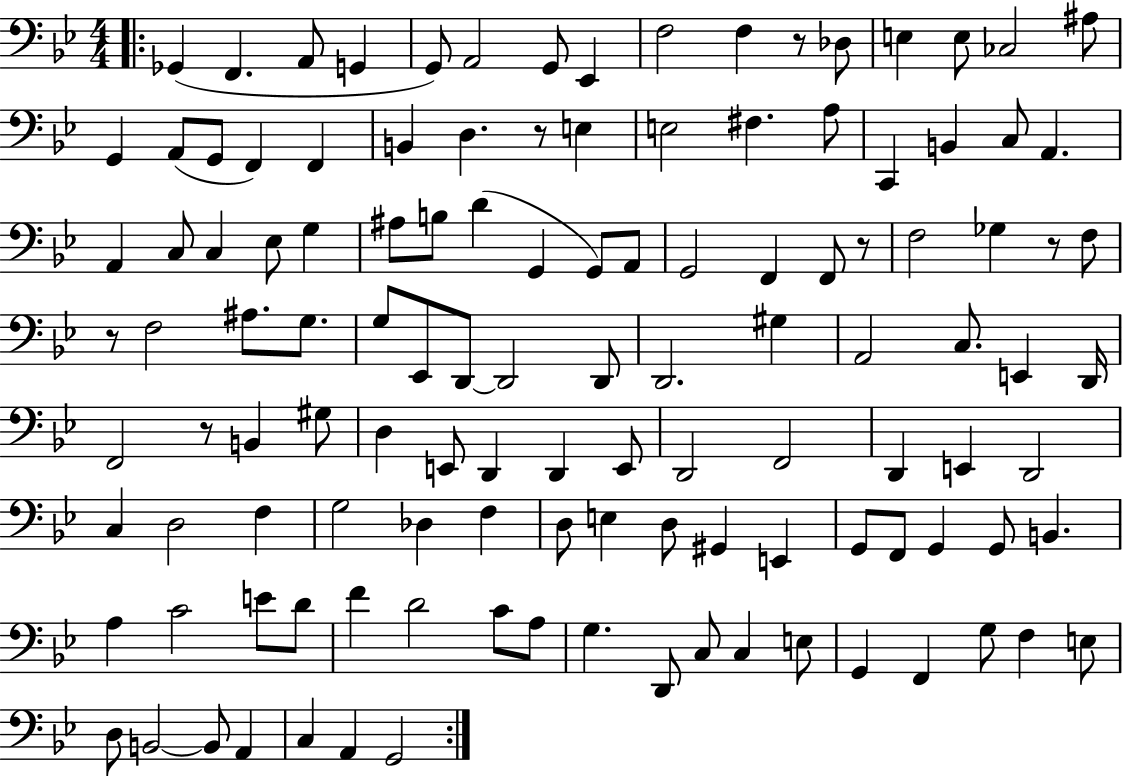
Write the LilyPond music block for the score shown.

{
  \clef bass
  \numericTimeSignature
  \time 4/4
  \key bes \major
  \repeat volta 2 { \bar ".|:" ges,4( f,4. a,8 g,4 | g,8) a,2 g,8 ees,4 | f2 f4 r8 des8 | e4 e8 ces2 ais8 | \break g,4 a,8( g,8 f,4) f,4 | b,4 d4. r8 e4 | e2 fis4. a8 | c,4 b,4 c8 a,4. | \break a,4 c8 c4 ees8 g4 | ais8 b8 d'4( g,4 g,8) a,8 | g,2 f,4 f,8 r8 | f2 ges4 r8 f8 | \break r8 f2 ais8. g8. | g8 ees,8 d,8~ d,2 d,8 | d,2. gis4 | a,2 c8. e,4 d,16 | \break f,2 r8 b,4 gis8 | d4 e,8 d,4 d,4 e,8 | d,2 f,2 | d,4 e,4 d,2 | \break c4 d2 f4 | g2 des4 f4 | d8 e4 d8 gis,4 e,4 | g,8 f,8 g,4 g,8 b,4. | \break a4 c'2 e'8 d'8 | f'4 d'2 c'8 a8 | g4. d,8 c8 c4 e8 | g,4 f,4 g8 f4 e8 | \break d8 b,2~ b,8 a,4 | c4 a,4 g,2 | }
}